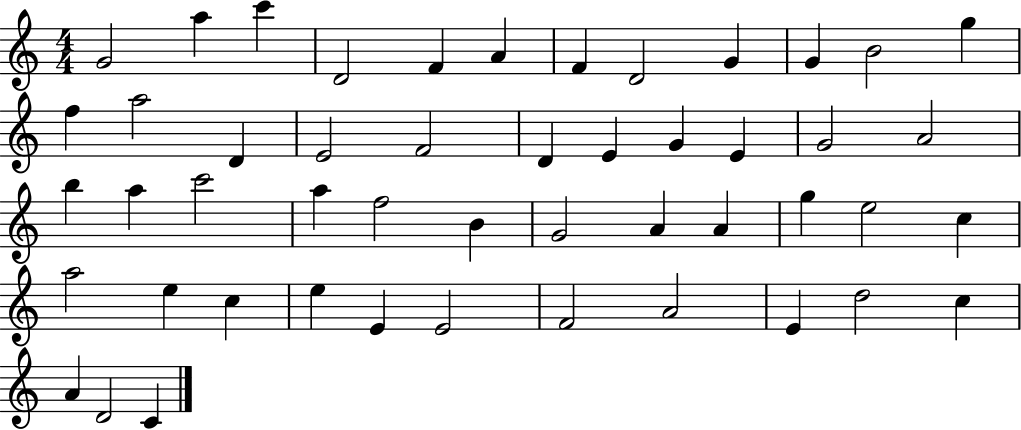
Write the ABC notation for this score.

X:1
T:
M:4/4
L:1/8
K:C
G4 a2 c'2 | D4 F2 A2 | F2 D4 G2 | G2 B4 g2 |
f2 a4 D2 | E4 F4 | D2 E2 G2 E2 | G4 A4 |
b2 a2 c'4 | a2 f4 B2 | G4 A2 A2 | g2 e4 c2 |
a4 e2 c2 | e2 E2 E4 | F4 A4 | E2 d4 c2 |
A2 D4 C2 |]